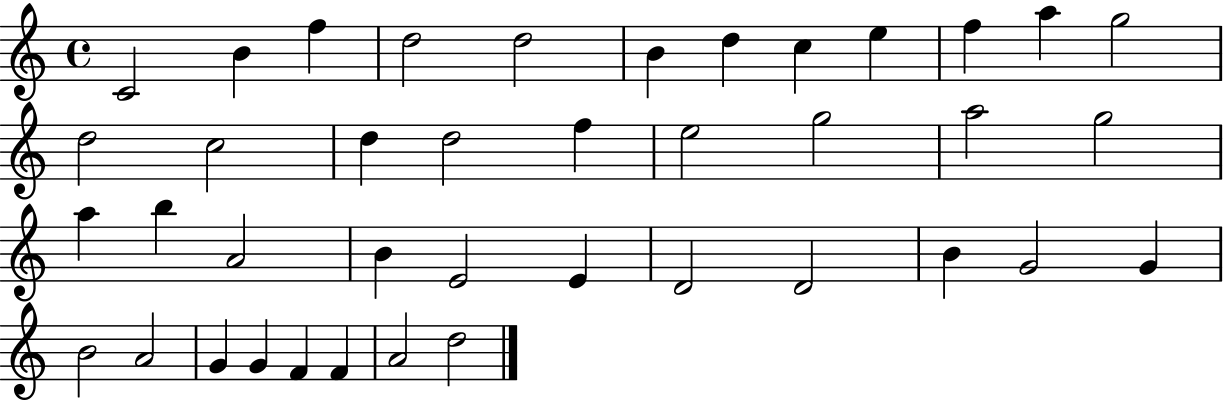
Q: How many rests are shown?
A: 0